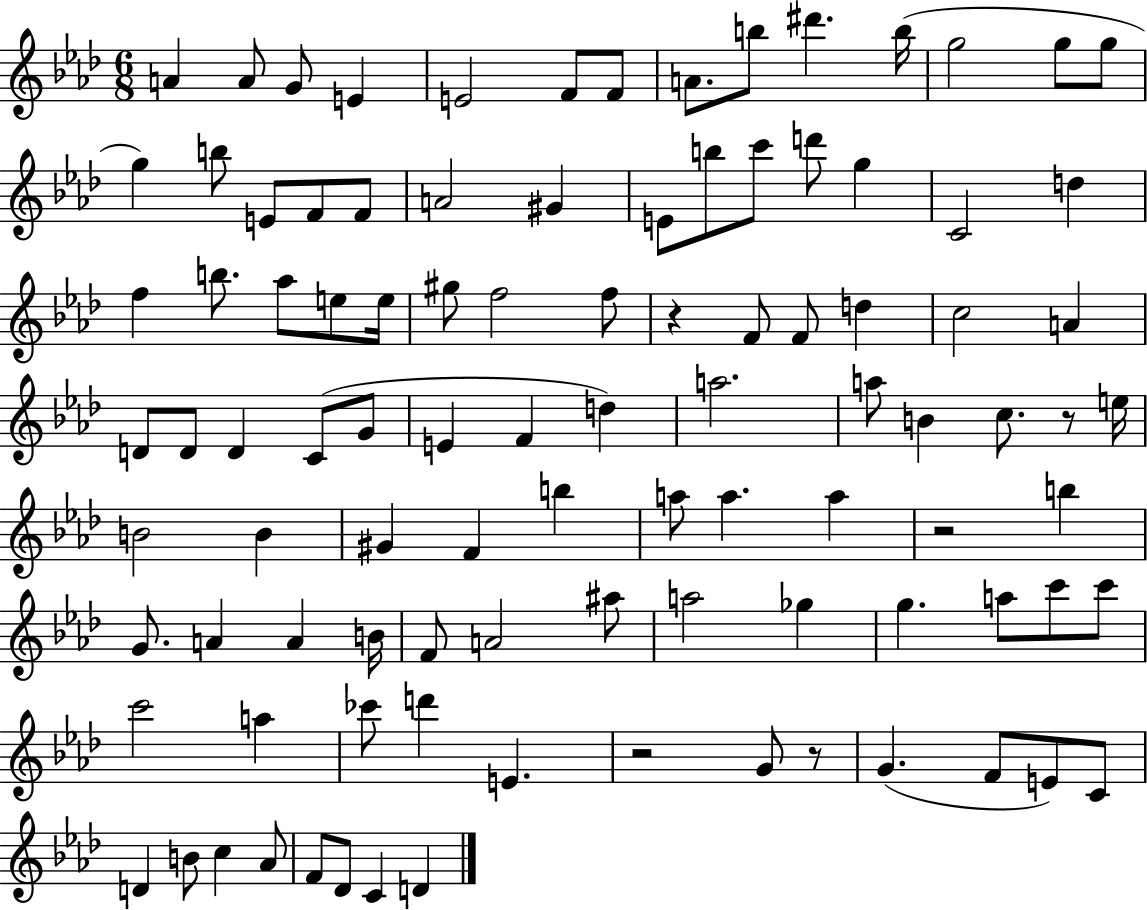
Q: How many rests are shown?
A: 5